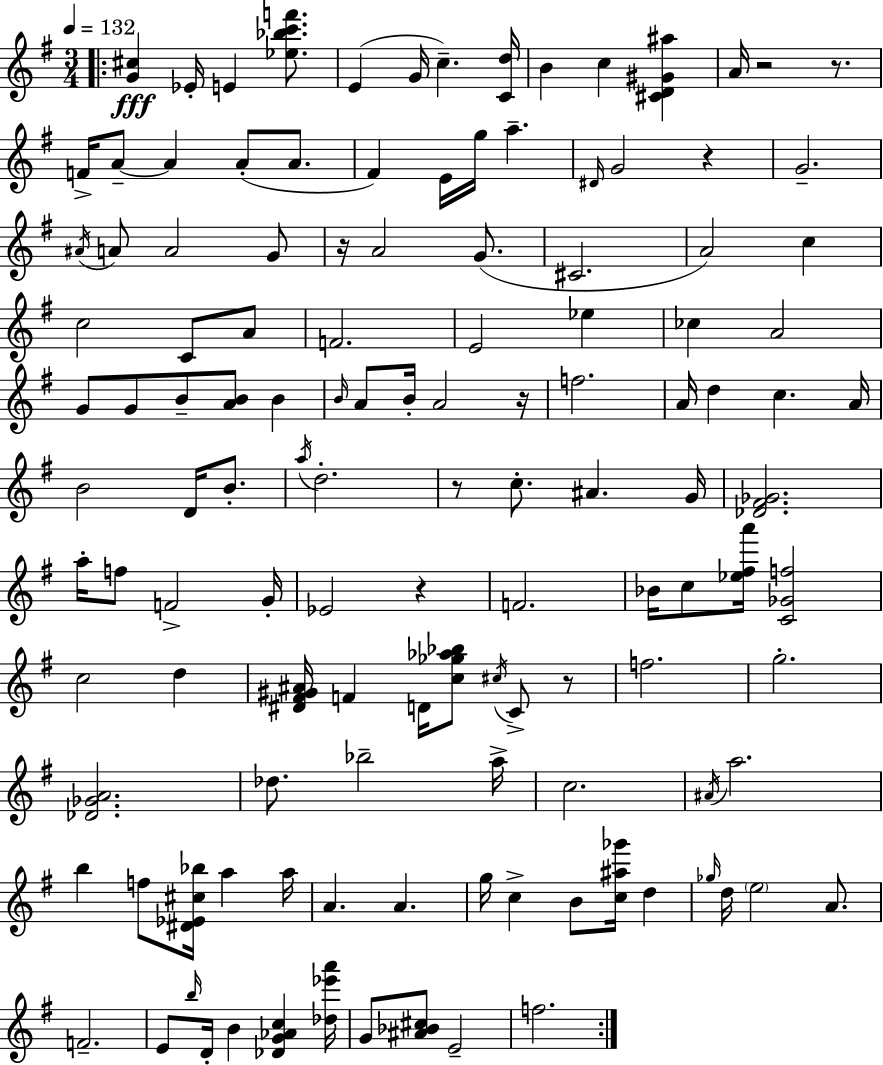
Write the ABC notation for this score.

X:1
T:
M:3/4
L:1/8
Q:1/4=132
K:Em
|: !fff![G^c]2 ._E/2 =E2 [_e_b=c'=f']3/2 | (E2 G/2 !tenuto!c3) [Cd]/2 | B2 c2 [^CD^G^a]2 | A/2 z4 z3/2 |
!accent!=F/2 !tenuto!A- A2 (.A A3/2 | F2) E/2 g/2 !tenuto!a3 | {^D/2} G4 z2 | !tenuto!G6 |
{/^A/2} =A =A4 G | z/2 A4 (G3/2 | ^C6 | A4) c2 |
c4 C A | =F6 | E4 _e2 | _c2 A4 |
G G !tenuto!B [AB] B2 | {B/2} A .B/2 A4 z/2 | =f6 | A/2 d2 c3 A/2 |
B4 D/2 .B3/2 | {/a/2} .d6 | z .c3/2 ^A3 G/2 | [_DF_G]6 |
.a/2 =f !accent!=F4 .G/2 | _E4 z2 | =F6 | _B/2 c [_efa']/2 [C_G=f]4 |
c4 d2 | [^DF^G^A]/2 =F2 =D/2 [c_g_a_b] {/^c/2} !accent!=C z | =f6 | .g6 |
[_D_GA]6 | _d3/2 !tenuto!_b4 !accent!a/2 | c6 | {/^A/2} =a6 |
b2 =f [^D_E^c_b]/2 a2 a/2 | A3 A3 | g/2 !accent!c2 B [c^a_g']/2 d2 | {_g/2} d/2 e4 A3/2 |
!tenuto!=F6 | E {b/2} .D/2 B2 [_DG_Ac]2 [_d_e'=a']/2 | G [^A_B^c] !tenuto!E4 | =f6 :|